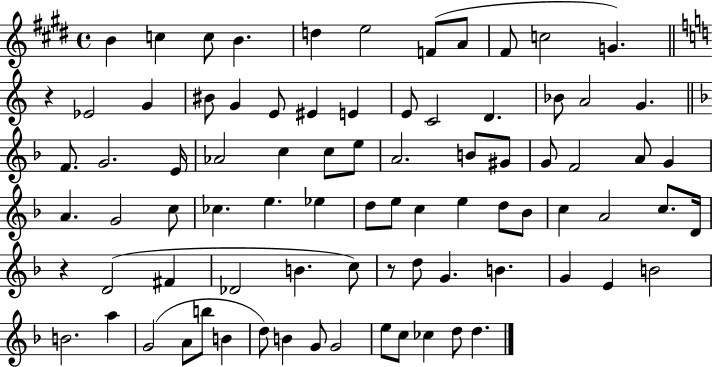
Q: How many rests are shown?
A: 3